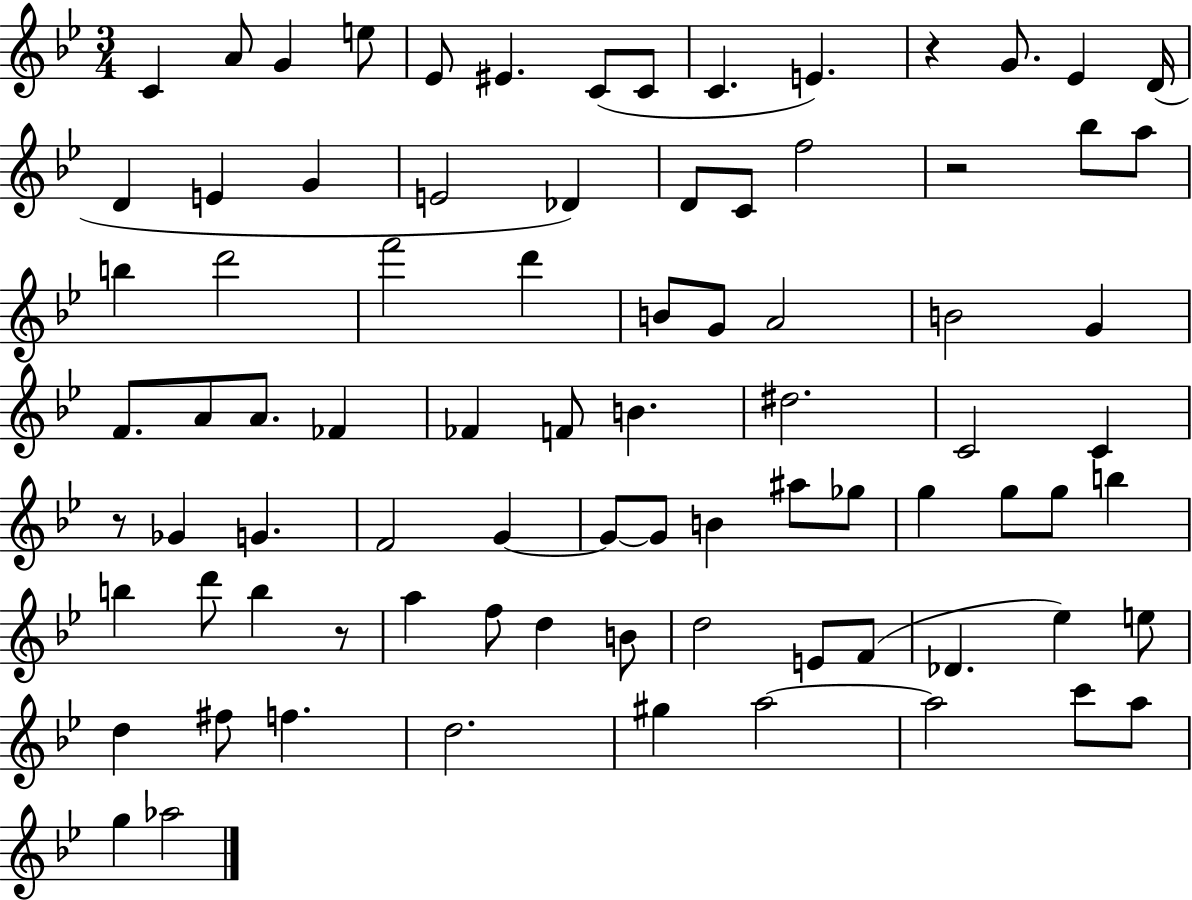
{
  \clef treble
  \numericTimeSignature
  \time 3/4
  \key bes \major
  c'4 a'8 g'4 e''8 | ees'8 eis'4. c'8( c'8 | c'4. e'4.) | r4 g'8. ees'4 d'16( | \break d'4 e'4 g'4 | e'2 des'4) | d'8 c'8 f''2 | r2 bes''8 a''8 | \break b''4 d'''2 | f'''2 d'''4 | b'8 g'8 a'2 | b'2 g'4 | \break f'8. a'8 a'8. fes'4 | fes'4 f'8 b'4. | dis''2. | c'2 c'4 | \break r8 ges'4 g'4. | f'2 g'4~ | g'8~ g'8 b'4 ais''8 ges''8 | g''4 g''8 g''8 b''4 | \break b''4 d'''8 b''4 r8 | a''4 f''8 d''4 b'8 | d''2 e'8 f'8( | des'4. ees''4) e''8 | \break d''4 fis''8 f''4. | d''2. | gis''4 a''2~ | a''2 c'''8 a''8 | \break g''4 aes''2 | \bar "|."
}